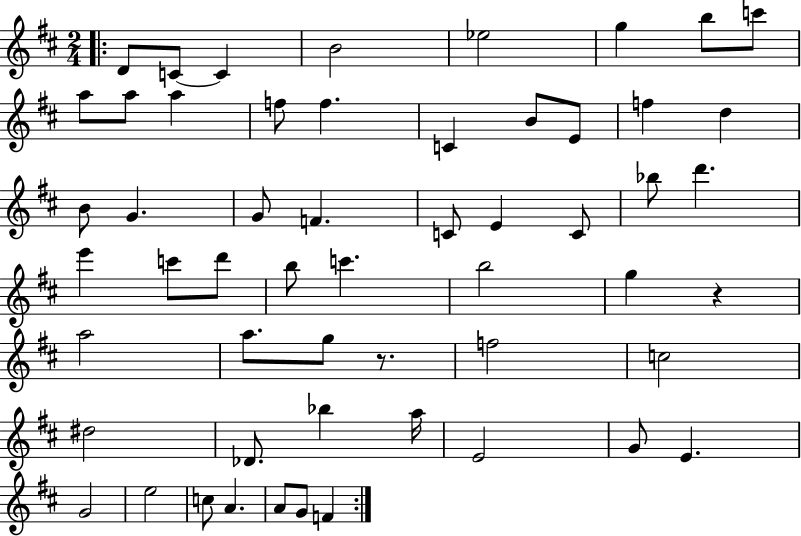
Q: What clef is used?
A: treble